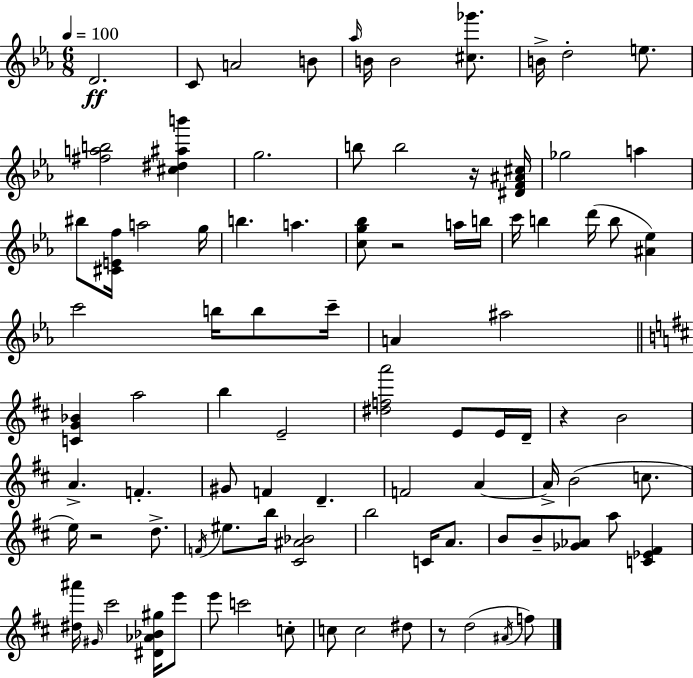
D4/h. C4/e A4/h B4/e {Ab5/s} B4/s B4/h [C#5,Gb6]/e. B4/s D5/h E5/e. [F#5,A5,B5]/h [C#5,D#5,A#5,B6]/q G5/h. B5/e B5/h R/s [D#4,F4,A#4,C#5]/s Gb5/h A5/q B#5/e [C#4,E4,F5]/s A5/h G5/s B5/q. A5/q. [C5,G5,Bb5]/e R/h A5/s B5/s C6/s B5/q D6/s B5/e [A#4,Eb5]/q C6/h B5/s B5/e C6/s A4/q A#5/h [C4,G4,Bb4]/q A5/h B5/q E4/h [D#5,F5,A6]/h E4/e E4/s D4/s R/q B4/h A4/q. F4/q. G#4/e F4/q D4/q. F4/h A4/q A4/s B4/h C5/e. E5/s R/h D5/e. {F4/s} E#5/e. B5/s [C#4,A#4,Bb4]/h B5/h C4/s A4/e. B4/e B4/e [Gb4,Ab4]/e A5/e [C4,Eb4,F#4]/q [D#5,A#6]/s {G#4/s} C#6/h [D#4,Ab4,Bb4,G#5]/s E6/e E6/e C6/h C5/e C5/e C5/h D#5/e R/e D5/h {A#4/s} F5/e